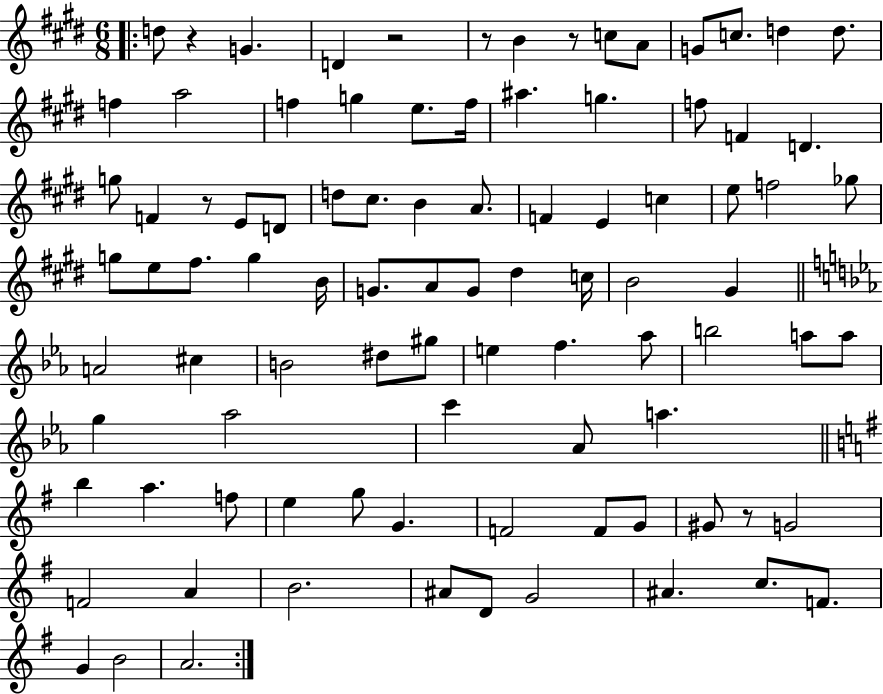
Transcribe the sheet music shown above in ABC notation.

X:1
T:
M:6/8
L:1/8
K:E
|: =d z2 =G3 | =D2 z4 | z B2 z =c A | =G =c3/2 =d2 =d3/2 |
=f2 a4 | =f2 =g2 e3/2 =f/2 | ^a3 =g3 | =f =F2 =D3 |
=g =F2 z E =D | =d c3/2 B2 A3/2 | =F2 E2 =c2 | e =f4 _g |
=g e f3/2 =g2 B/2 | =G3/2 A =G d2 =c/2 | B4 G2 ||
K:Eb
=A4 ^c2 | =B4 ^d ^g | =e2 f3 a | =b4 =a =a |
g2 a4 | c'2 A =a3 ||
K:G
b2 a3 =f | e2 g G3 | =F4 =F G | ^G z =G4 |
=F4 A2 | B6 | ^A D G4 | ^A3 c3/2 =F3/2 |
G2 B4 | A6 :|